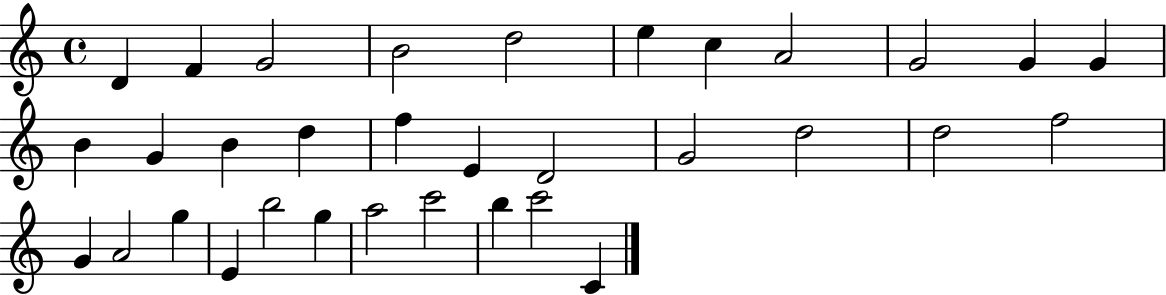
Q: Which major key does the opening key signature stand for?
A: C major